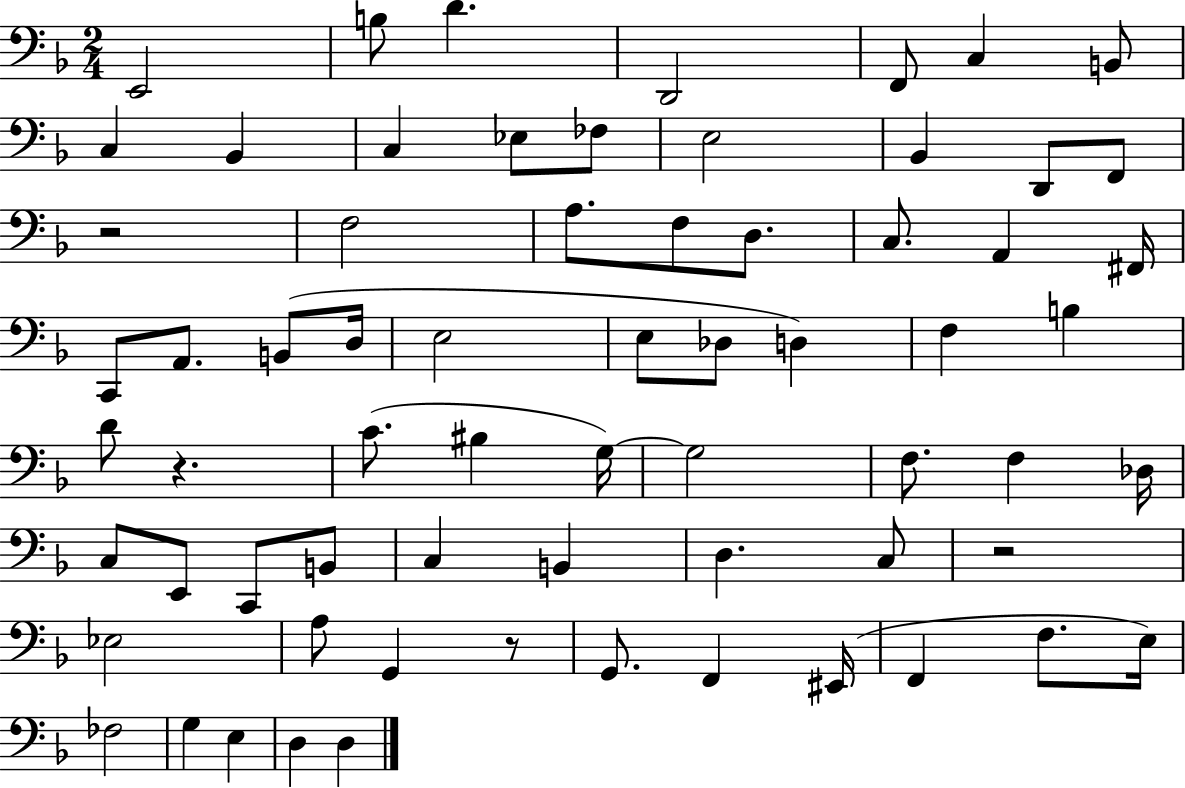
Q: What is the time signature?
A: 2/4